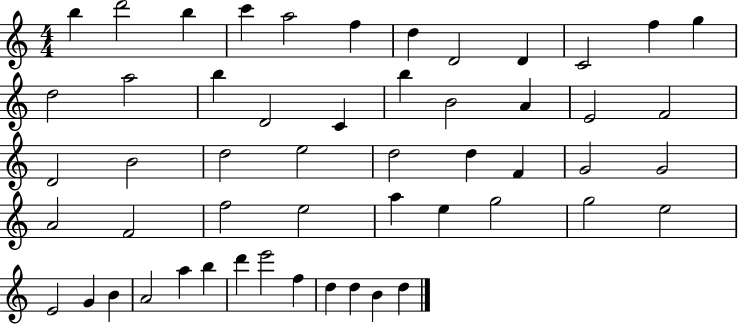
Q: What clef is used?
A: treble